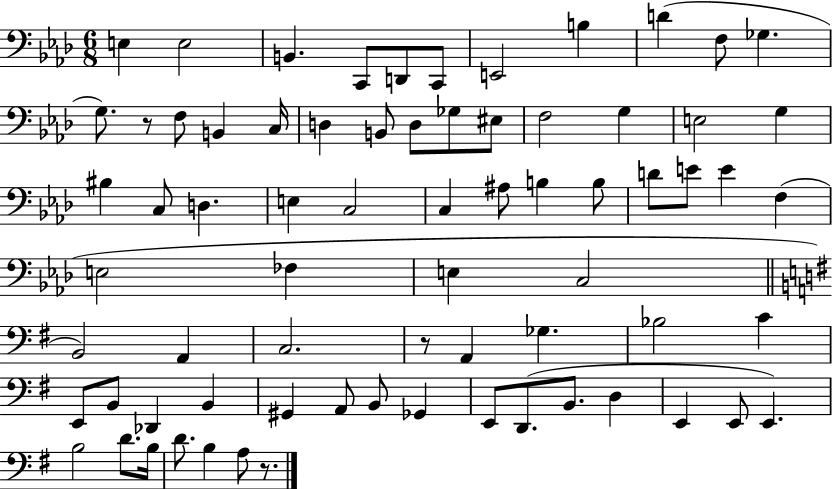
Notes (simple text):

E3/q E3/h B2/q. C2/e D2/e C2/e E2/h B3/q D4/q F3/e Gb3/q. G3/e. R/e F3/e B2/q C3/s D3/q B2/e D3/e Gb3/e E#3/e F3/h G3/q E3/h G3/q B#3/q C3/e D3/q. E3/q C3/h C3/q A#3/e B3/q B3/e D4/e E4/e E4/q F3/q E3/h Fb3/q E3/q C3/h B2/h A2/q C3/h. R/e A2/q Gb3/q. Bb3/h C4/q E2/e B2/e Db2/q B2/q G#2/q A2/e B2/e Gb2/q E2/e D2/e. B2/e. D3/q E2/q E2/e E2/q. B3/h D4/e. B3/s D4/e. B3/q A3/e R/e.